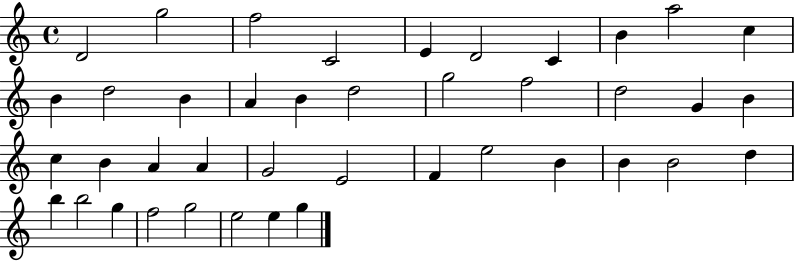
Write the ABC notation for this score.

X:1
T:
M:C
L:1/8
K:C
D4 g4 | f4 C4 | E2 D4 C2 | B2 a4 c2 |
B2 d4 B2 | A2 B2 d4 | g4 f4 | d4 G2 B2 |
c2 B2 A2 A2 | G4 E4 | F2 e4 B2 | B2 B4 d2 |
b2 b4 g2 | f4 g4 | e4 e2 g2 |]